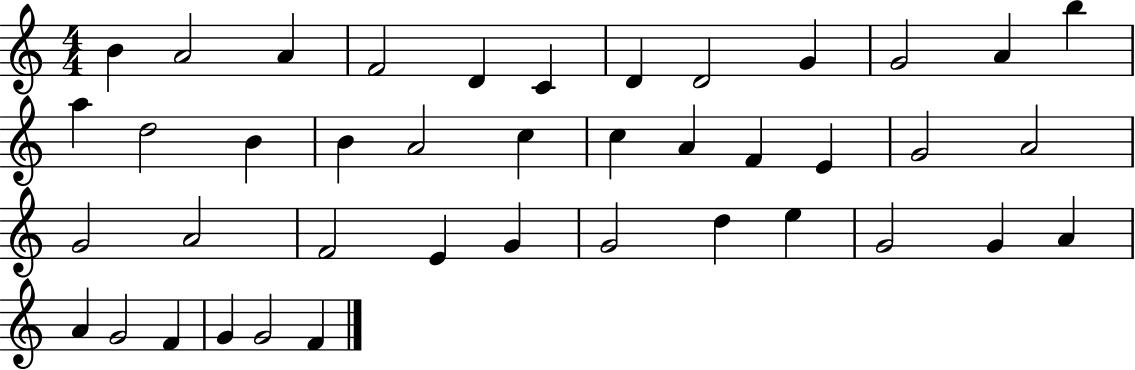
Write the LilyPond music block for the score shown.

{
  \clef treble
  \numericTimeSignature
  \time 4/4
  \key c \major
  b'4 a'2 a'4 | f'2 d'4 c'4 | d'4 d'2 g'4 | g'2 a'4 b''4 | \break a''4 d''2 b'4 | b'4 a'2 c''4 | c''4 a'4 f'4 e'4 | g'2 a'2 | \break g'2 a'2 | f'2 e'4 g'4 | g'2 d''4 e''4 | g'2 g'4 a'4 | \break a'4 g'2 f'4 | g'4 g'2 f'4 | \bar "|."
}